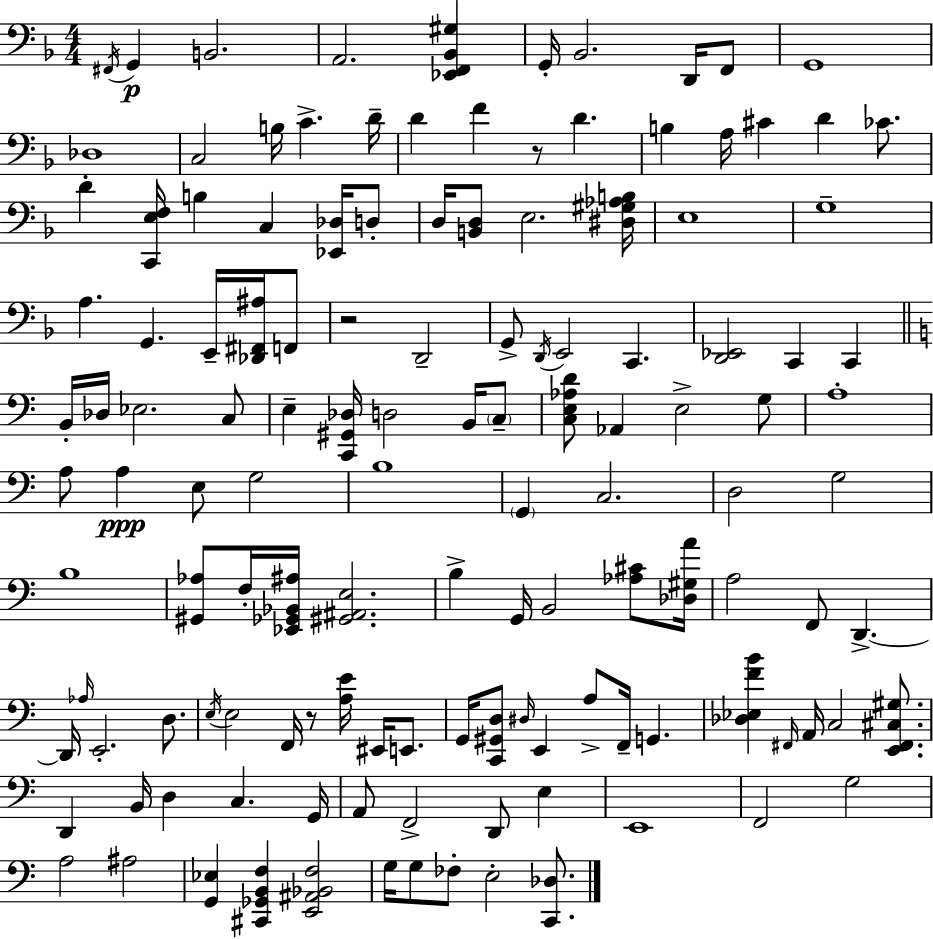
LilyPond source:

{
  \clef bass
  \numericTimeSignature
  \time 4/4
  \key f \major
  \acciaccatura { fis,16 }\p g,4 b,2. | a,2. <ees, f, bes, gis>4 | g,16-. bes,2. d,16 f,8 | g,1 | \break des1 | c2 b16 c'4.-> d'16-- | d'4 f'4 r8 d'4. | b4 a16 cis'4 d'4 ces'8. | \break d'4-. <c, e f>16 b4 c4 <ees, des>16 d8-. | d16 <b, d>8 e2. <dis gis aes b>16 | e1 | g1-- | \break a4. g,4. e,16-- <des, fis, ais>16 f,8 | r2 d,2-- | g,8-> \acciaccatura { d,16 } e,2 c,4. | <d, ees,>2 c,4 c,4 | \break \bar "||" \break \key a \minor b,16-. des16 ees2. c8 | e4-- <c, gis, des>16 d2 b,16 \parenthesize c8-- | <c e aes d'>8 aes,4 e2-> g8 | a1-. | \break a8 a4\ppp e8 g2 | b1 | \parenthesize g,4 c2. | d2 g2 | \break b1 | <gis, aes>8 f16-. <ees, ges, bes, ais>16 <gis, ais, e>2. | b4-> g,16 b,2 <aes cis'>8 <des gis a'>16 | a2 f,8 d,4.->~ | \break d,16 \grace { aes16 } e,2.-. d8. | \acciaccatura { e16 } e2 f,16 r8 <a e'>16 eis,16 e,8. | g,16 <c, gis, d>8 \grace { dis16 } e,4 a8-> f,16-- g,4. | <des ees f' b'>4 \grace { fis,16 } a,16 c2 <e, fis, cis gis>8. | \break d,4 b,16 d4 c4. g,16 | a,8 f,2-> d,8 e4 | e,1 | f,2 g2 | \break a2 ais2 | <g, ees>4 <cis, ges, b, f>4 <e, ais, bes, f>2 | g16 g8 fes8-. e2-. <c, des>8. | \bar "|."
}